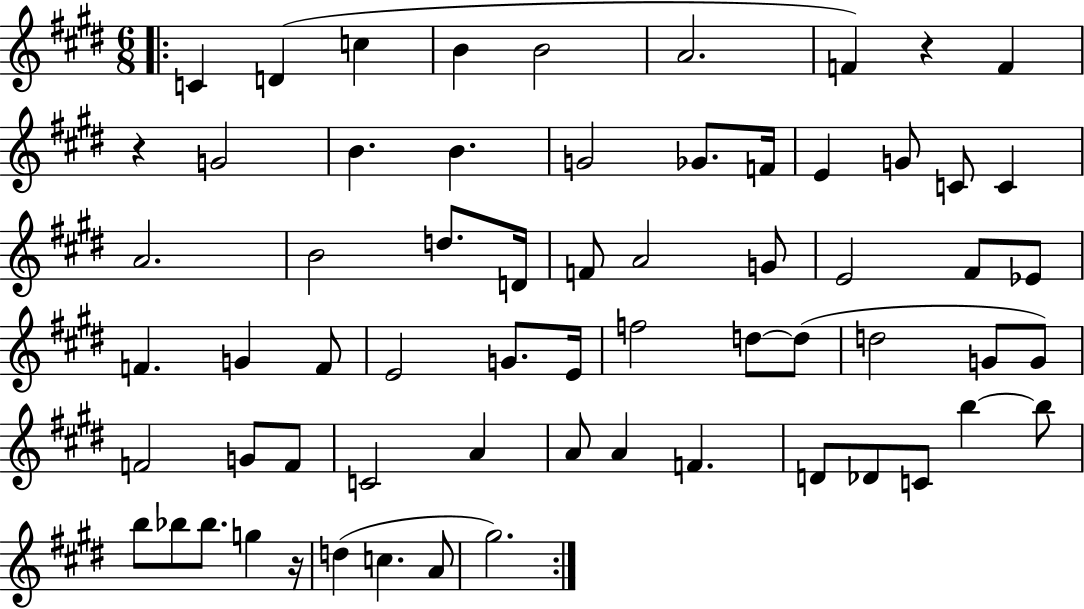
C4/q D4/q C5/q B4/q B4/h A4/h. F4/q R/q F4/q R/q G4/h B4/q. B4/q. G4/h Gb4/e. F4/s E4/q G4/e C4/e C4/q A4/h. B4/h D5/e. D4/s F4/e A4/h G4/e E4/h F#4/e Eb4/e F4/q. G4/q F4/e E4/h G4/e. E4/s F5/h D5/e D5/e D5/h G4/e G4/e F4/h G4/e F4/e C4/h A4/q A4/e A4/q F4/q. D4/e Db4/e C4/e B5/q B5/e B5/e Bb5/e Bb5/e. G5/q R/s D5/q C5/q. A4/e G#5/h.